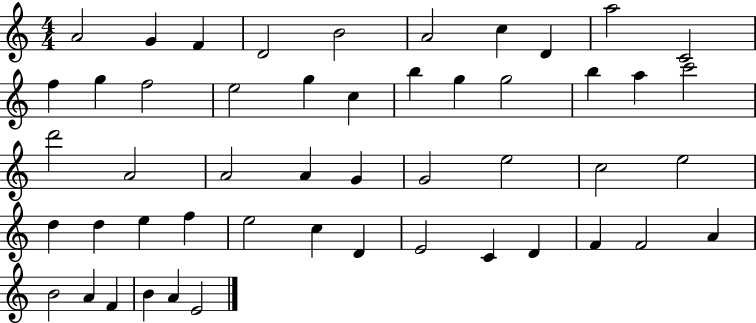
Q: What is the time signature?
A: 4/4